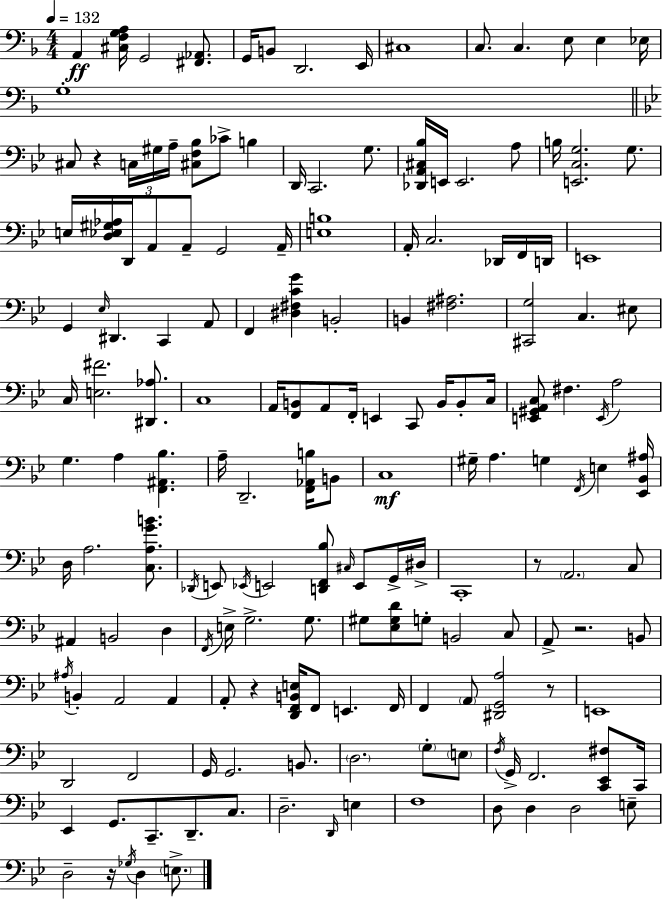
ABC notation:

X:1
T:
M:4/4
L:1/8
Q:1/4=132
K:Dm clef=bass
!ff!A,,2 [^C,F,G,A,]/2 G,,4 [^F,,_A,,]3/2 | G,,/2 =B,, D,,6 E,,/2 | ^C,8 | C,3/2 C,3 E, E,2 _E,/2 |
.G,8 ||
K:Gm clef=bass
^C, z2 (3=C,/2 ^G,/2 !tenuto!A,/2 [^C,F,B,] !accent!_C =B,2 | D,,/2 C,,6 G,3/2 | [_D,,A,,^C,B,]/2 =E,,/2 =E,,6 A, | =B,/2 [=E,,C,G,]6 G,3/2 |
=E,/2 [D,_E,^G,_A,]/2 D,,/2 =A,, !tenuto!=A,, =G,,4 !tenuto!=A,,/2 | [=E,=B,]8 | .A,,/2 C,6 _D,,/2 F,,/2 =D,,/2 | =E,,8 |
G,,2 {E,/2} ^D,,3 C,,2 A,, | F,,2 [^D,^F,CG]2 .=B,,4 | =B,,2 [^F,^A,]6 | [^C,,G,]4 =C,3 ^E, |
C,/2 [=E,^F]6 [^D,,_A,]3/2 | C,8 | A,,/2 [F,,=B,,] A,, .F,,/2 =E,,2 C,, =B,,/2 .=B,, C,/2 | [=E,,^G,,A,,C,] ^F,3 {/=E,,/2} A,4 |
G,3 A,2 [F,,^A,,B,]3 | !tenuto!A,/2 !tenuto!D,,6 [F,,_A,,=B,]/2 =B,, | !mf!C,8 | !tenuto!^G,/2 A,3 =G,2 {/F,,/2} =E,2 [_E,,B,,^A,]/2 |
D,/2 A,6 [C,A,G=B]3/2 | {/_D,,/2} =E,, {/_E,,/2} =E,,4 [=D,,F,,B,] {^C,/2} =E,, !accent!G,,/2 !accent!^D,/2 | .C,,8 | z A,,6 C, |
^A,,2 =B,,4 D,2 | {/F,,/2} !accent!=E,/2 !accent!G,6 G,3/2 | ^G, [E,^G,D] .=G, =B,,4 C, | !accent!A,, z6 =B,, |
{/^A,/2} .=B,,2 =A,,4 =A,,2 | .A,, z2 [D,,F,,=B,,=E,]/2 F,, =E,,3 F,,/2 | F,,2 A,, [^D,,G,,A,]4 z | =E,,8 |
D,,4 F,,4 | G,,/2 G,,6 =B,,3/2 | D,6 .G, =E, | {/F,/2} !accent!G,,/2 F,,6 [C,,E,,^F,] C,,/2 |
E,,2 G,,3/2 !tenuto!C,,3/2 !tenuto!D,,3/2 C,3/2 | !tenuto!D,6 {D,,/2} =E,2 | F,8 | D, D,2 D,4 !tenuto!=E, |
!tenuto!D,4 z/2 {/_G,/2} D,2 !accent!=E,3/2 |]